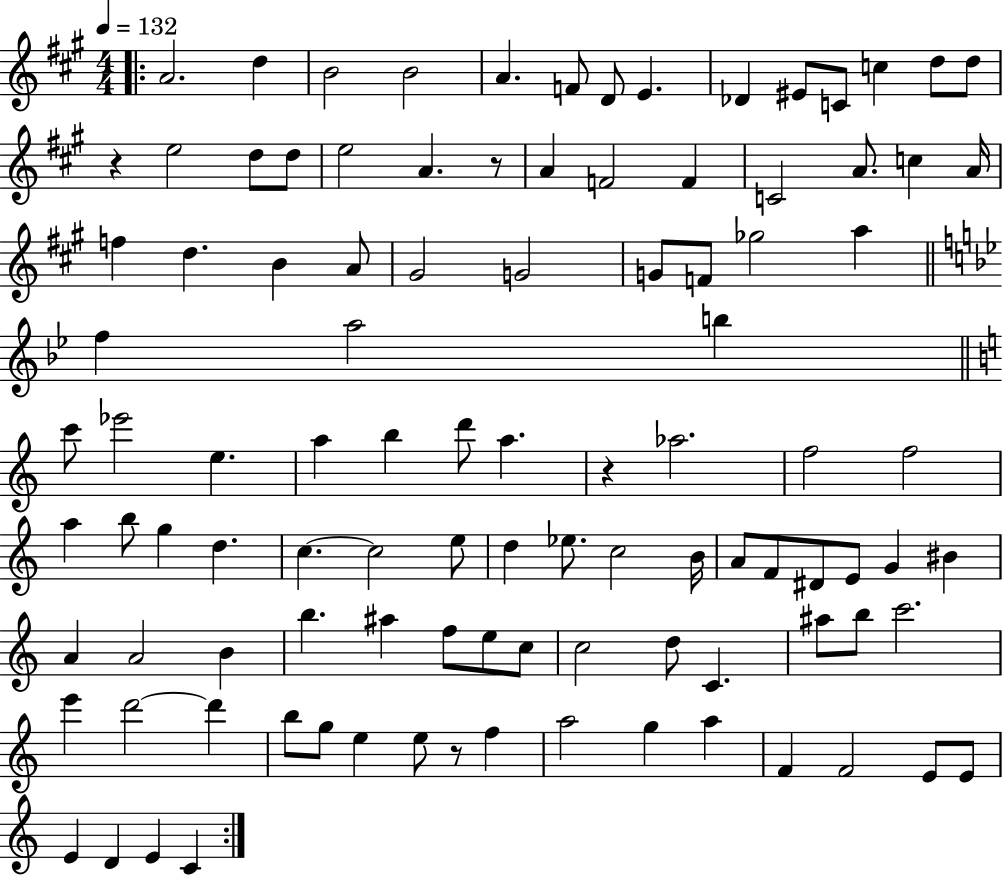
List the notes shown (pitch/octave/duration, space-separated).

A4/h. D5/q B4/h B4/h A4/q. F4/e D4/e E4/q. Db4/q E#4/e C4/e C5/q D5/e D5/e R/q E5/h D5/e D5/e E5/h A4/q. R/e A4/q F4/h F4/q C4/h A4/e. C5/q A4/s F5/q D5/q. B4/q A4/e G#4/h G4/h G4/e F4/e Gb5/h A5/q F5/q A5/h B5/q C6/e Eb6/h E5/q. A5/q B5/q D6/e A5/q. R/q Ab5/h. F5/h F5/h A5/q B5/e G5/q D5/q. C5/q. C5/h E5/e D5/q Eb5/e. C5/h B4/s A4/e F4/e D#4/e E4/e G4/q B#4/q A4/q A4/h B4/q B5/q. A#5/q F5/e E5/e C5/e C5/h D5/e C4/q. A#5/e B5/e C6/h. E6/q D6/h D6/q B5/e G5/e E5/q E5/e R/e F5/q A5/h G5/q A5/q F4/q F4/h E4/e E4/e E4/q D4/q E4/q C4/q